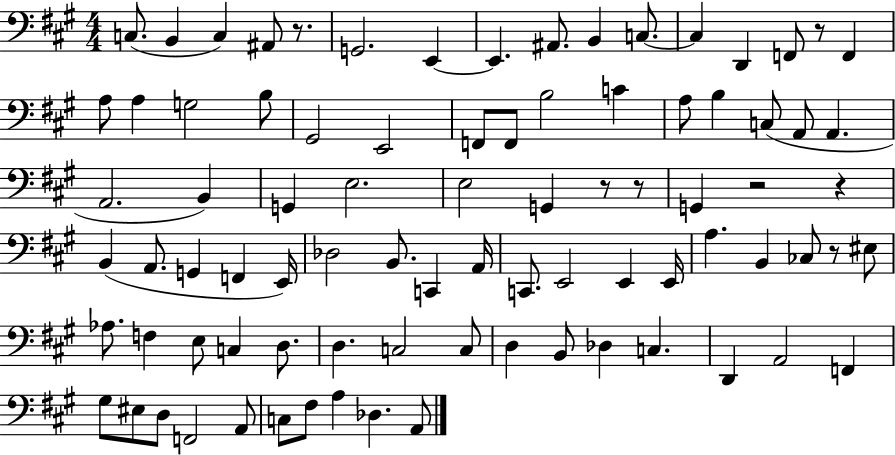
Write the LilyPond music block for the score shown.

{
  \clef bass
  \numericTimeSignature
  \time 4/4
  \key a \major
  c8.( b,4 c4) ais,8 r8. | g,2. e,4~ | e,4. ais,8. b,4 c8.~ | c4 d,4 f,8 r8 f,4 | \break a8 a4 g2 b8 | gis,2 e,2 | f,8 f,8 b2 c'4 | a8 b4 c8( a,8 a,4. | \break a,2. b,4) | g,4 e2. | e2 g,4 r8 r8 | g,4 r2 r4 | \break b,4( a,8. g,4 f,4 e,16) | des2 b,8. c,4 a,16 | c,8. e,2 e,4 e,16 | a4. b,4 ces8 r8 eis8 | \break aes8. f4 e8 c4 d8. | d4. c2 c8 | d4 b,8 des4 c4. | d,4 a,2 f,4 | \break gis8 eis8 d8 f,2 a,8 | c8 fis8 a4 des4. a,8 | \bar "|."
}